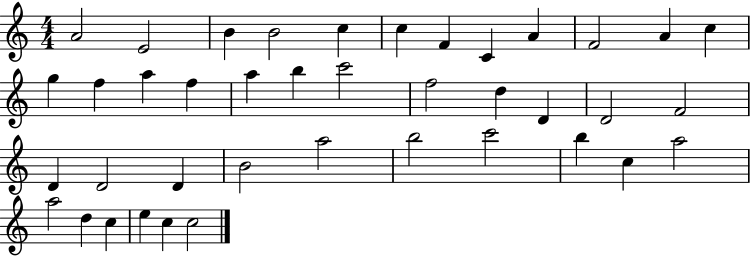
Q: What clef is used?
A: treble